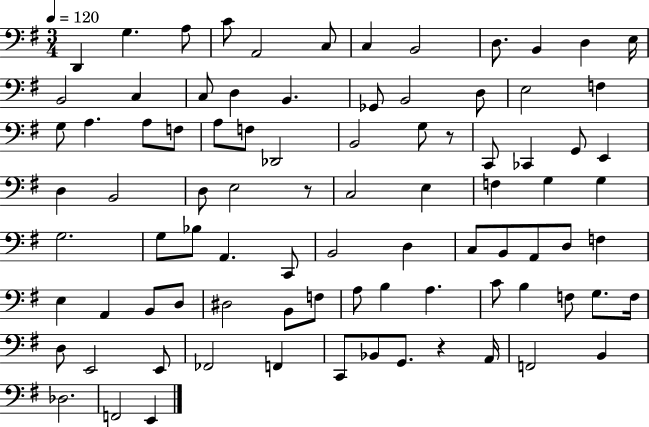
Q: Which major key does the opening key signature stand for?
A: G major